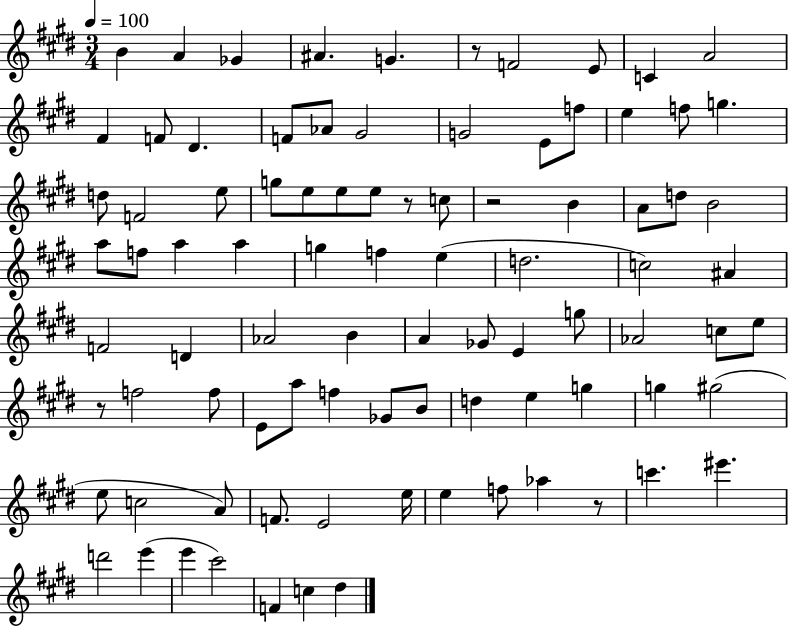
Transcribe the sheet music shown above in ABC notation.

X:1
T:
M:3/4
L:1/8
Q:1/4=100
K:E
B2 A2 _G2 | ^A3 =G3 | z =F4 E | =C2 A4 |
F2 =F D3 | =F _A G4 | =G4 E =f | e2 =f =g3 |
=d =F4 e | =g e e e z =c | z4 B2 | A =d B4 |
a =f a2 a2 | =g2 =f2 (e2 | =d6 | =c4) ^A2 |
=F4 =D2 | _A4 B2 | A2 _G E2 =g | _A4 =c e |
z =f4 =f | E a =f2 _G B | =d2 e2 =g2 | =g2 (^g4 |
e =c4 A) | =F3/2 E4 e/2 | e2 =f _a2 z | =c'3 ^e'3 |
=d'4 (e'2 | e'2 c'4) | =F2 =c2 d2 |]